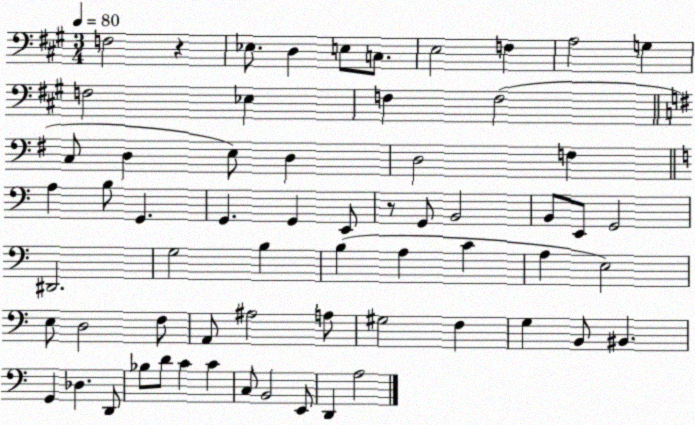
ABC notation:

X:1
T:
M:3/4
L:1/8
Q:1/4=80
K:A clef=bass
=F,4 z2 | _E,3/2 D,2 =E, =C,3/2 | E,4 =F,2 | A,4 =G,2 |
=F,4 _E,2 | =F,2 (=F,4 ||
K:G clef=bass
C, D,2 E,) D,2 | D,4 =F,2 ||
K:Am clef=bass
A,2 B, G,,3 | G,,3 G,,2 E,, | z G,, B,,4 | B,, E,, G,,4 |
^D,,6 | G,4 B,2 | (B,2 A,2 C2 | A,2 E,4) |
E, D,4 F, | A,, ^A,4 =A, | ^G,4 F,2 | G,2 B,, ^B,,3 |
G,,2 _D,3 =D,, | _B, D C2 C2 | C, B,,4 E,, | D,,2 A,4 |]